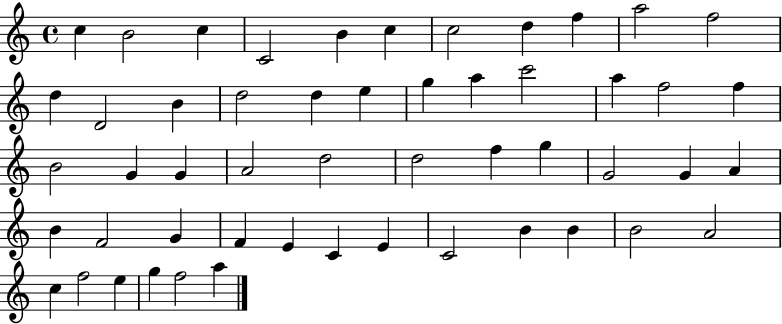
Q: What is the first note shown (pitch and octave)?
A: C5